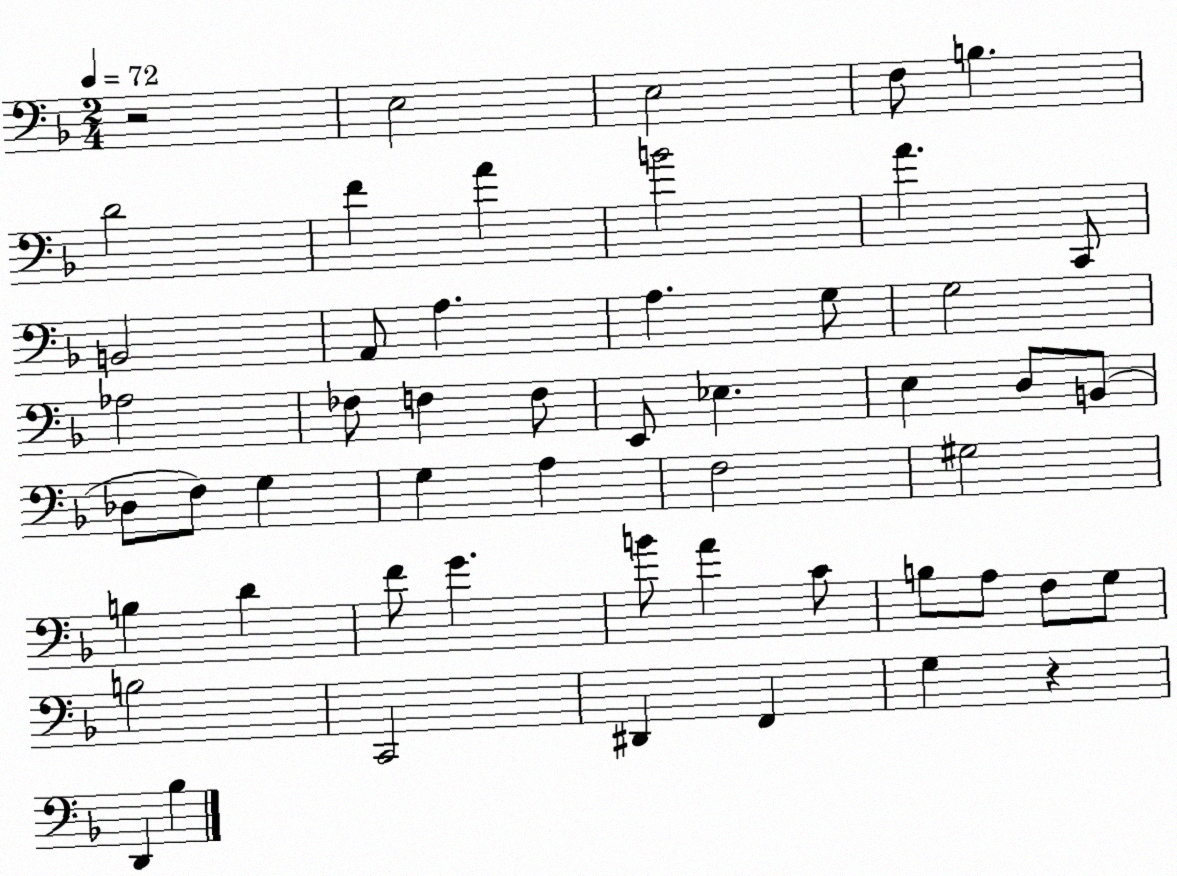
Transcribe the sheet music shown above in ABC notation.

X:1
T:
M:2/4
L:1/8
Q:1/4=72
K:F clef=bass
z4 | E,4 | E,4 | F, =B,3 |
D4 | F2 A2 | =B4 | A3 C,, |
=B,,4 | A,, A,3 | A,3 G, | G,4 |
_A,4 | _F, =F,2 =F, | E,, _E,3 | E,2 D, (=B,, |
_D, F,) G,2 | G,2 A,2 | F,4 | ^G,4 |
=B,2 D2 | F G3 | =B A2 C | =B, A, F, G, |
=B,4 | C,,4 | ^D,,2 F,,2 | G,2 z2 |
D,,2 B,2 |]